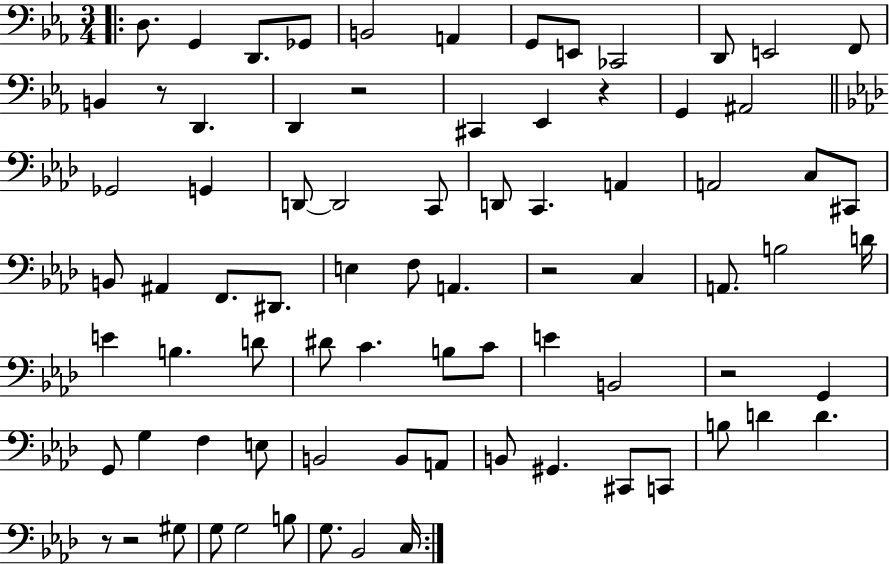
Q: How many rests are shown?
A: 7